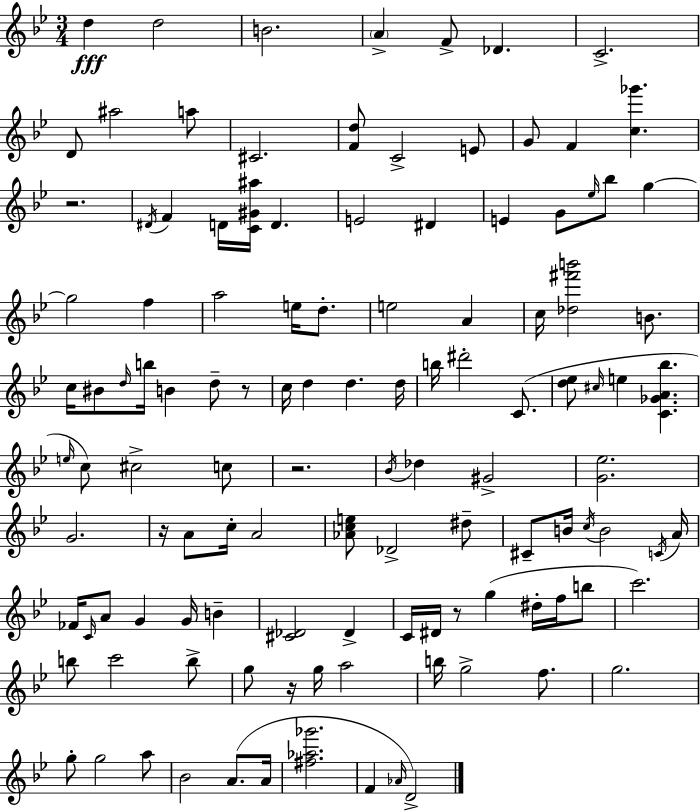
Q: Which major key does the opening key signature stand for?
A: Bb major